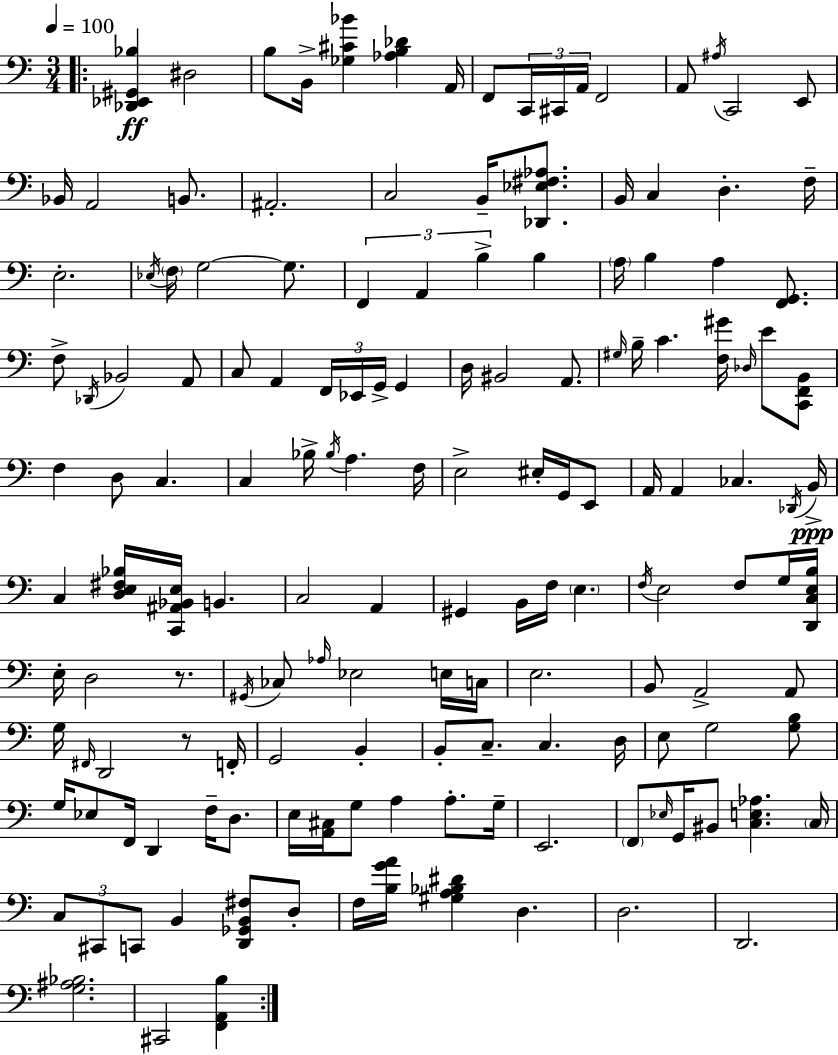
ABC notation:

X:1
T:
M:3/4
L:1/8
Q:1/4=100
K:C clef=bass
|: !ff![_D,,_E,,^G,,_B,]2 ^D,4 | B, !accent!B,,/2 [_G,^C_B]2 [_A,=B,_D]2 =A,,/2 | F,, (3C,,/2 ^C,,/2 A,,/2 F,,4 | A,, {/^A,/2} C,,4 E,, |
_B,,/2 A,,4 =B,,3/2 | .^A,,6 | C,4 !tenuto!B,,/2 [_D,,_E,^F,_A,]3/2 | B,,/2 C,2 .D,3 !tenuto!F,/2 |
.E,6 | {/_E,/2} F,/2 G,4- G,3/2 | (3F,,2 A,,2 !accent!B,2 B,2 | A,/2 B,2 A,2 [F,,G,,]3/2 |
!accent!F, {/_D,,/2} _B,,4 A,, | C, A,,2 (3F,,/2 _E,,/2 !accent!G,,/2 G,,2 | D,/2 ^B,,4 A,,3/2 | {^G,/2} !tenuto!B,/2 C3 [F,^G]/2 {_D,/2} E [C,,F,,B,,] |
F,2 D, C,3 | C,2 !accent!_B,/2 {/_B,/2} A,3 F,/2 | !accent!E,4 .^E,/2 G,,/2 =E,, | A,,/2 A,,2 _C,3 {/_D,,/2} !ppp!!accent!B,,/2 |
C,2 [D,E,^F,_B,]/2 [C,,^A,,_B,,E,]/2 =B,,3 | C,4 A,,2 | ^G,,2 B,,/2 F,/2 E,3 | {/F,/2} E,4 F, G,/2 [D,,C,E,B,]/2 |
.E,/2 D,4 z3/2 | {/^G,,/2} _C, {_A,/2} _E,4 =E,/2 =C,/2 | E,6 | B,, !accent!A,,4 A,, |
G,/2 {^F,,/2} D,,4 z .=F,,/2 | G,,4 .B,,2 | .B,, !tenuto!C,3/2 C,3 D,/2 | E, G,4 [G,B,] |
G,/2 _E, F,,/2 D,,2 !tenuto!F,/2 D,3/2 | E,/2 [A,,^C,]/2 G, A,2 .A,3/2 !tenuto!G,/2 | E,,6 | F,, {_E,/2} G,,/2 ^B,, [C,=E,_A,]3 C,/2 |
(3C, ^C,, =C,, B,,2 [D,,_G,,B,,^F,] .D, | F,/2 [B,GA]/2 [^G,A,_B,^D]2 =D,3 | D,6 | D,,6 |
[G,^A,_B,]6 | ^C,,4 [F,,A,,B,]2 :|